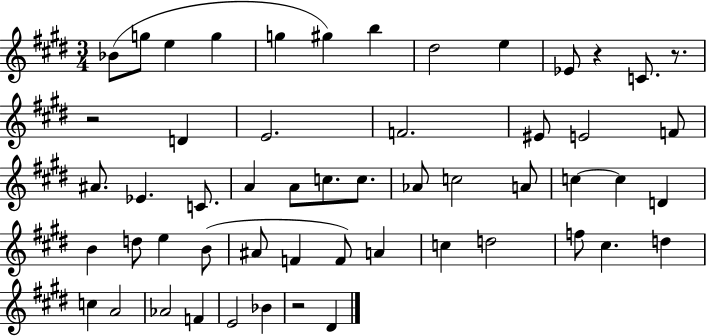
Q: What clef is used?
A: treble